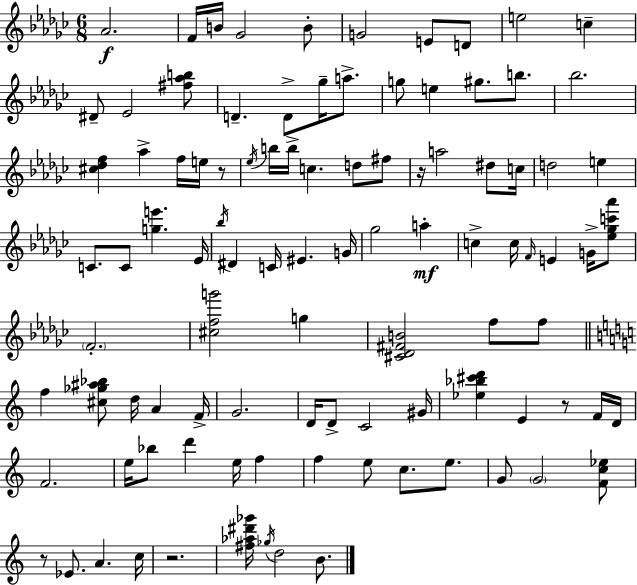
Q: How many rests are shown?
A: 5